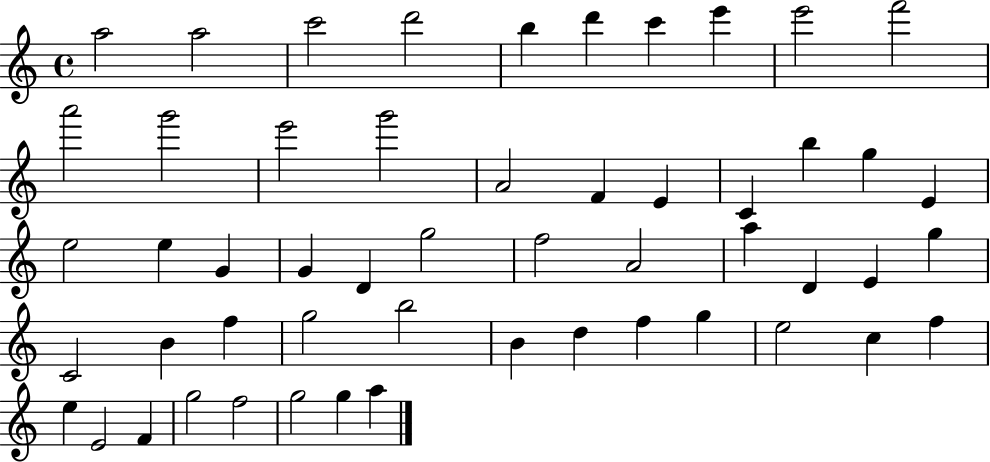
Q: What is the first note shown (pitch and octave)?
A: A5